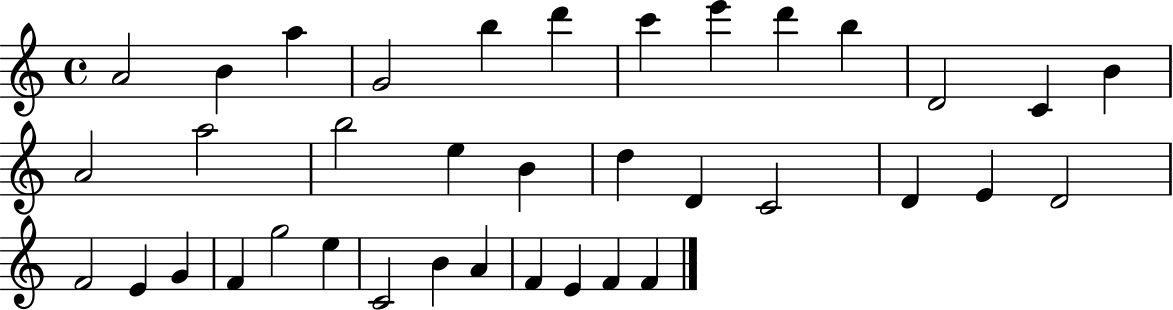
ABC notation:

X:1
T:
M:C
L:1/8
K:C
A4 B2 a2 | G4 b2 d'2 | c'2 e'2 d'2 b2 | D4 C2 B2 |
A4 a4 | b4 e2 B2 | d2 D2 C4 | D2 E2 D4 |
F4 E2 G2 | F2 g4 e2 | C4 B2 A2 | F2 E2 F2 F2 |]